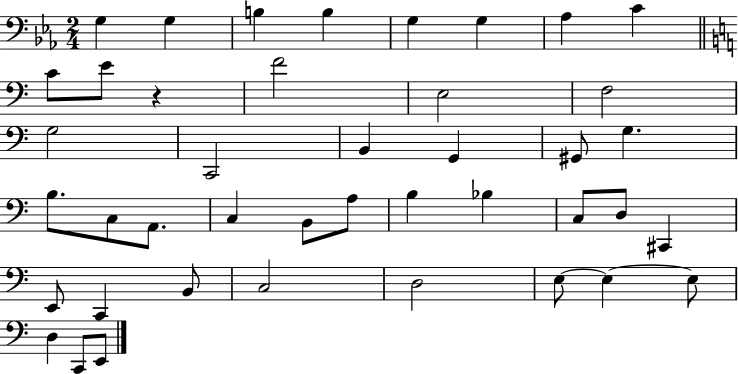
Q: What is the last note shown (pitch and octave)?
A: E2